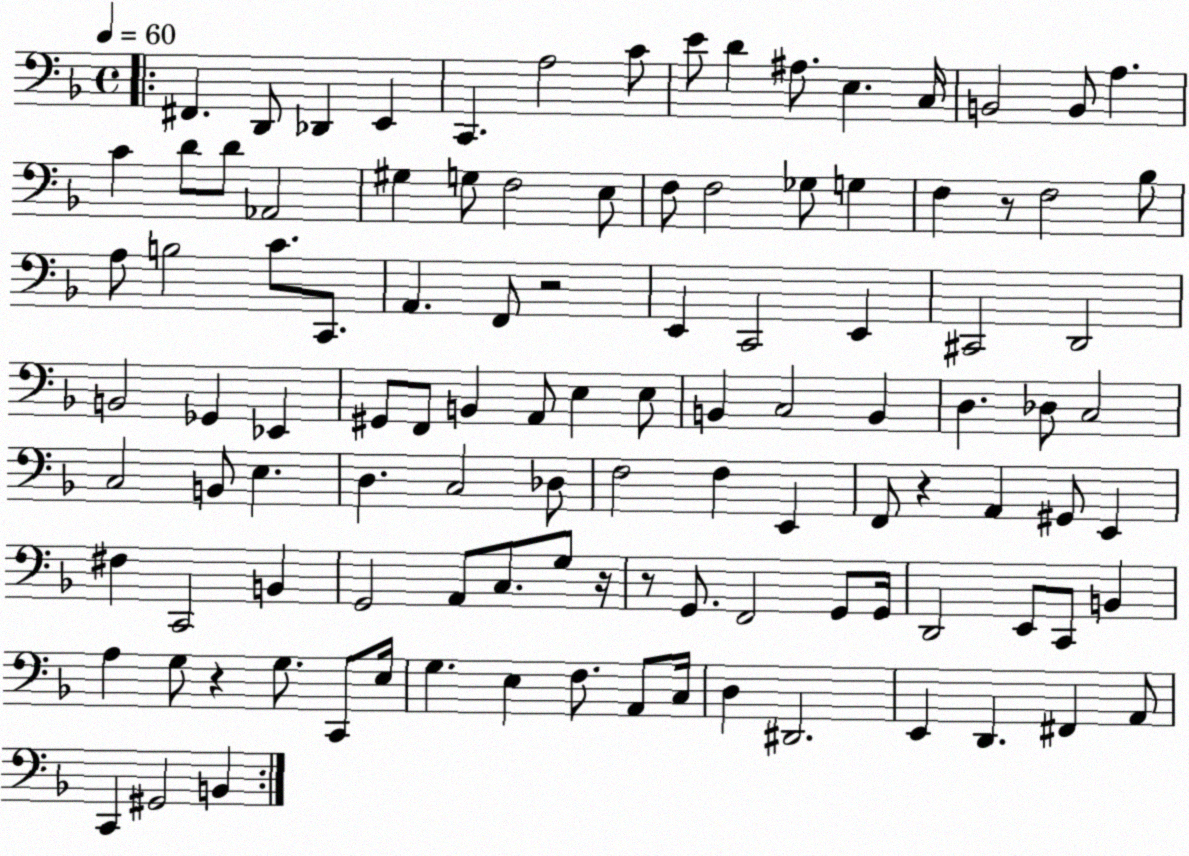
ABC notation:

X:1
T:
M:C
L:1/8
Q:1/4=60
K:F clef=bass
|: ^F,,3 D,, _D,,2 E,,2 | C,,3 A,4 C | E D2 ^A,3/2 E,3 C,/2 | =B,,4 =B,, A,3 |
C2 D D _A,,4 | ^G,2 =G, F,4 E, | F, F,4 _G, =G,2 | F,2 z F,4 B, |
A, =B,4 C3/2 C,,3/2 | A,,3 F,, z4 | E,,2 C,,4 E,,2 | ^C,,4 D,,4 |
=B,,4 _G,,2 _E,,2 | ^G,, F,, =B,,2 A,, E,2 E, | =B,,2 C,4 =B,,2 | D,3 _D, C,4 |
C,4 =B,, E,3 | D,3 C,4 _D, | F,4 F,2 E,,2 | F,, z2 A,,2 ^G,, E,,2 |
^F,2 C,,4 =B,,2 | G,,4 A,, C,3/2 G, z/2 | z G,,3/2 F,,4 G,, G,,/2 | D,,4 E,, C,, =B,,2 |
A,2 G, z2 G,3/2 C,, E,/2 | G,3 E,2 F,3/2 A,, C,/2 | D,2 ^D,,6 | E,,2 D,,3 ^F,,2 A,, |
C,,2 ^G,,4 =B,,2 :|